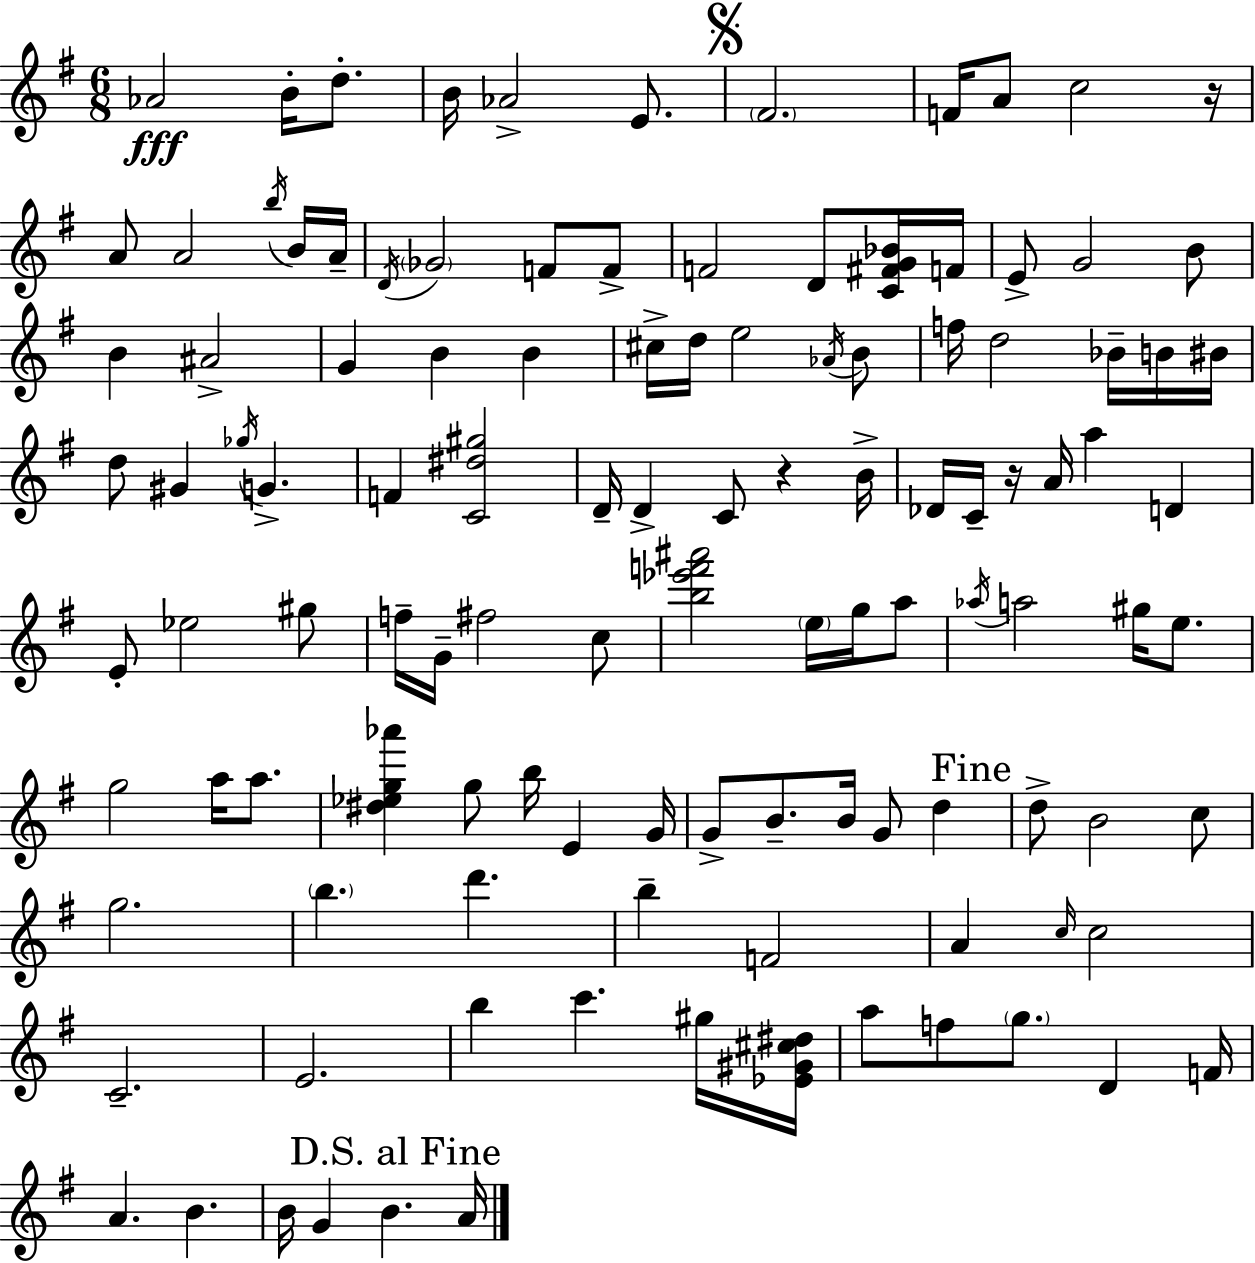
Ab4/h B4/s D5/e. B4/s Ab4/h E4/e. F#4/h. F4/s A4/e C5/h R/s A4/e A4/h {B5/s} B4/s A4/s {D4/s} Gb4/h F4/e F4/e F4/h D4/e [C4,F#4,G4,Bb4]/s F4/s E4/e G4/h B4/e B4/q A#4/h G4/q B4/q B4/q C#5/s D5/s E5/h {Ab4/s} B4/e F5/s D5/h Bb4/s B4/s B#4/s D5/e G#4/q {Gb5/s} G4/q. F4/q [C4,D#5,G#5]/h D4/s D4/q C4/e R/q B4/s Db4/s C4/s R/s A4/s A5/q D4/q E4/e Eb5/h G#5/e F5/s G4/s F#5/h C5/e [B5,Eb6,F6,A#6]/h E5/s G5/s A5/e {Ab5/s} A5/h G#5/s E5/e. G5/h A5/s A5/e. [D#5,Eb5,G5,Ab6]/q G5/e B5/s E4/q G4/s G4/e B4/e. B4/s G4/e D5/q D5/e B4/h C5/e G5/h. B5/q. D6/q. B5/q F4/h A4/q {C5/s} C5/h C4/h. E4/h. B5/q C6/q. G#5/s [Eb4,G#4,C#5,D#5]/s A5/e F5/e G5/e. D4/q F4/s A4/q. B4/q. B4/s G4/q B4/q. A4/s